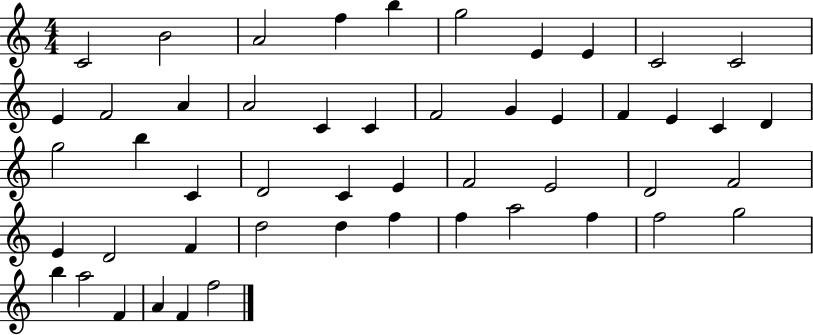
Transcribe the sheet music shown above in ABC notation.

X:1
T:
M:4/4
L:1/8
K:C
C4 B4 | A4 f2 b2 | g4 E2 E2 | C4 C4 |
E2 F4 A2 | A4 C2 C2 | F4 G2 E2 | F2 E2 C2 D2 |
g4 b2 C2 | D4 C2 E2 | F4 E4 | D4 F4 |
E2 D4 F2 | d4 d2 f2 | f2 a4 f2 | f4 g4 |
b2 a4 F2 | A2 F2 f4 |]